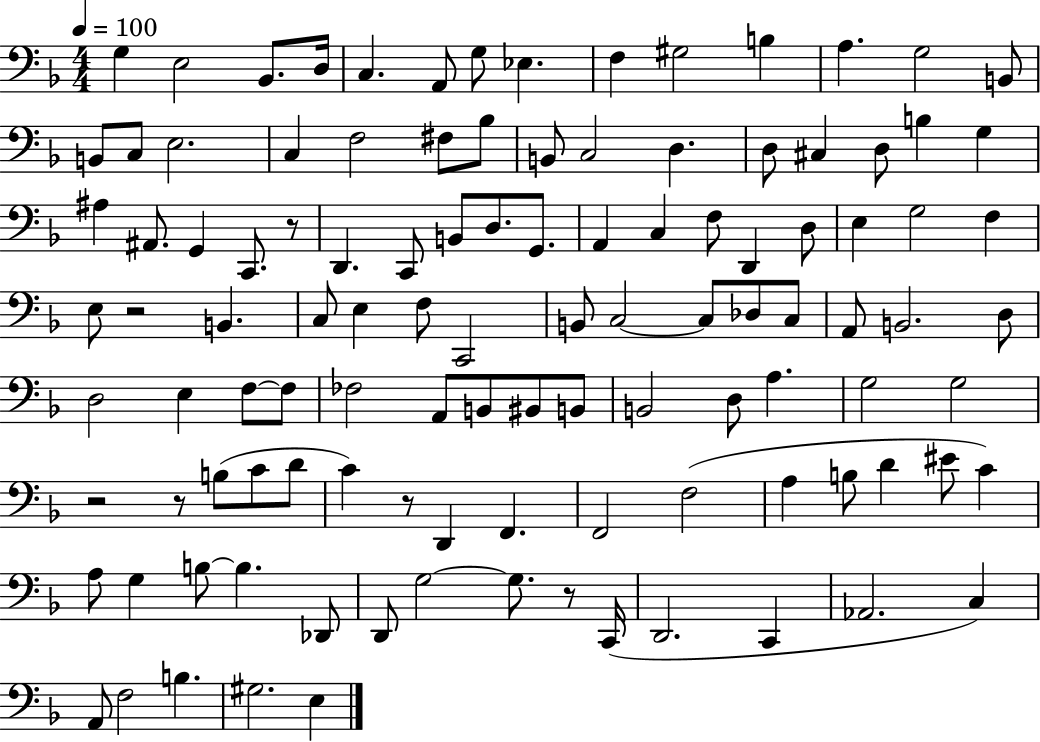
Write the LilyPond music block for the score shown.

{
  \clef bass
  \numericTimeSignature
  \time 4/4
  \key f \major
  \tempo 4 = 100
  g4 e2 bes,8. d16 | c4. a,8 g8 ees4. | f4 gis2 b4 | a4. g2 b,8 | \break b,8 c8 e2. | c4 f2 fis8 bes8 | b,8 c2 d4. | d8 cis4 d8 b4 g4 | \break ais4 ais,8. g,4 c,8. r8 | d,4. c,8 b,8 d8. g,8. | a,4 c4 f8 d,4 d8 | e4 g2 f4 | \break e8 r2 b,4. | c8 e4 f8 c,2 | b,8 c2~ c8 des8 c8 | a,8 b,2. d8 | \break d2 e4 f8~ f8 | fes2 a,8 b,8 bis,8 b,8 | b,2 d8 a4. | g2 g2 | \break r2 r8 b8( c'8 d'8 | c'4) r8 d,4 f,4. | f,2 f2( | a4 b8 d'4 eis'8 c'4) | \break a8 g4 b8~ b4. des,8 | d,8 g2~ g8. r8 c,16( | d,2. c,4 | aes,2. c4) | \break a,8 f2 b4. | gis2. e4 | \bar "|."
}